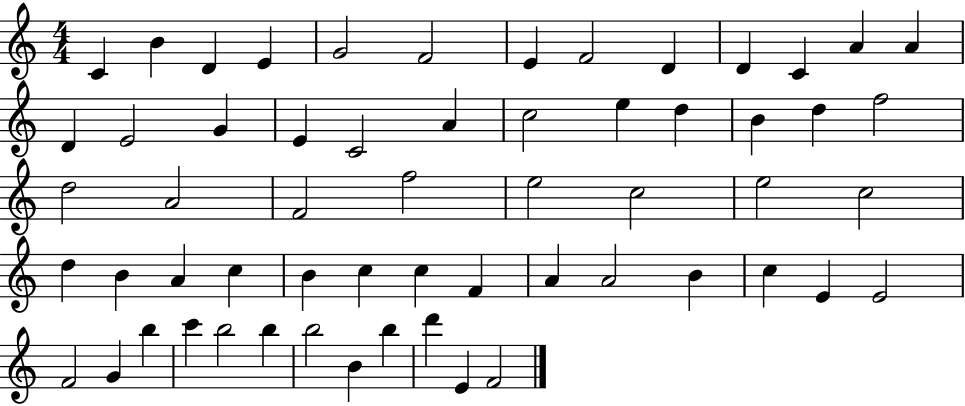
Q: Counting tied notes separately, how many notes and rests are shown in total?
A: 59